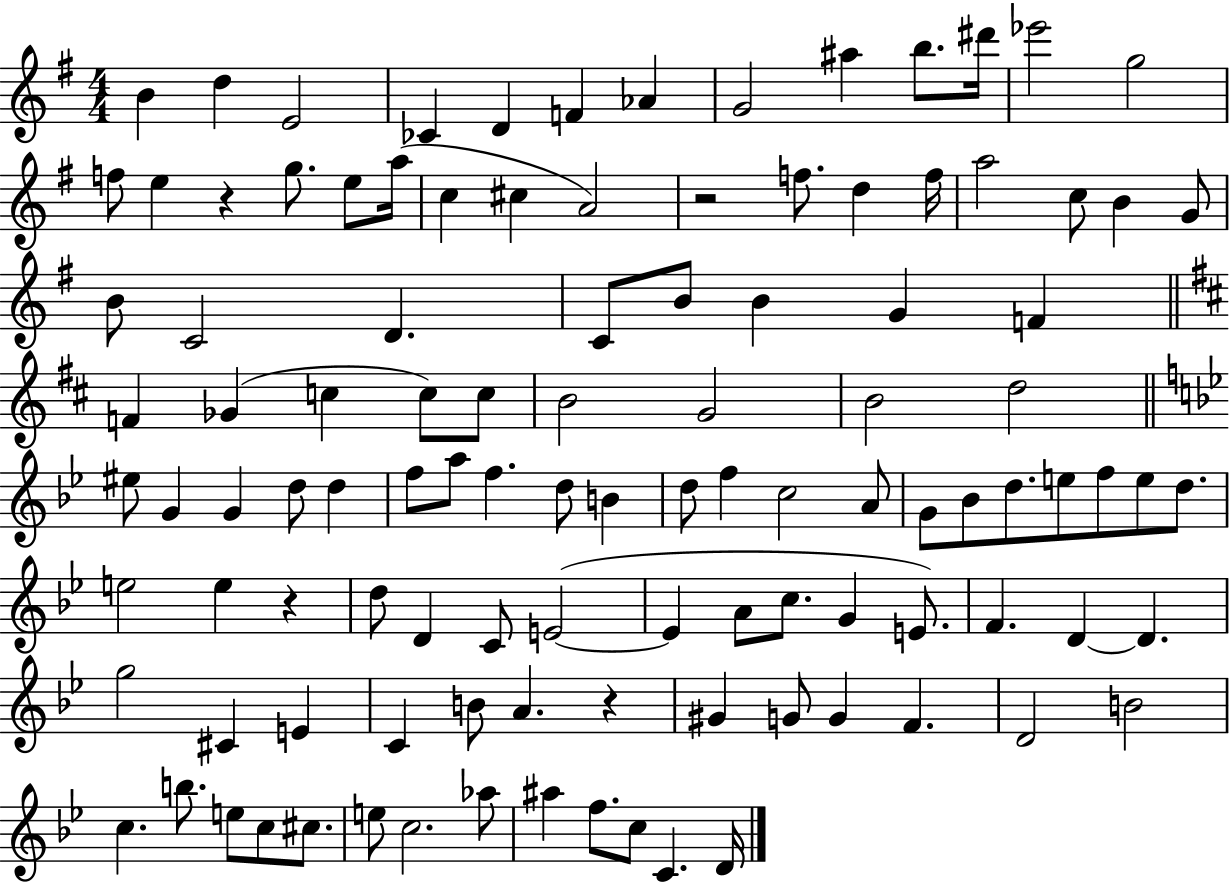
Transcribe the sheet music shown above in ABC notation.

X:1
T:
M:4/4
L:1/8
K:G
B2 d2 E4 | _C2 D2 =F2 _A2 | G4 ^a2 b3/2 ^d'/2 | _e'4 g4 |
=f e2 z2 g3/2 e (a/2 | c2 ^c2 A4) | z4 =f3/2 d2 =f/2 | a4 c B2 G |
B C4 D3 | C B B2 G2 =F2 ||
K:D
=F2 (_G2 =c2 =c) =c | B4 G4 | B4 d4 ||
K:Bb
^e G2 G2 d d2 | f a f3 d =B2 | d f2 c4 A | G B d3/2 =e f =e d3/2 |
=e4 =e2 z2 | d D2 C (=E4- | =E2 A c3/2 G2 =E3/2) | F3 D2- D3 |
g4 ^C2 =E2 | C2 =B A3 z2 | ^G2 =G =G2 F3 | D4 =B4 |
c3 =b3/2 =e c ^c3/2 | =e c6 _a | ^a2 f3/2 c C3 D/2 |]